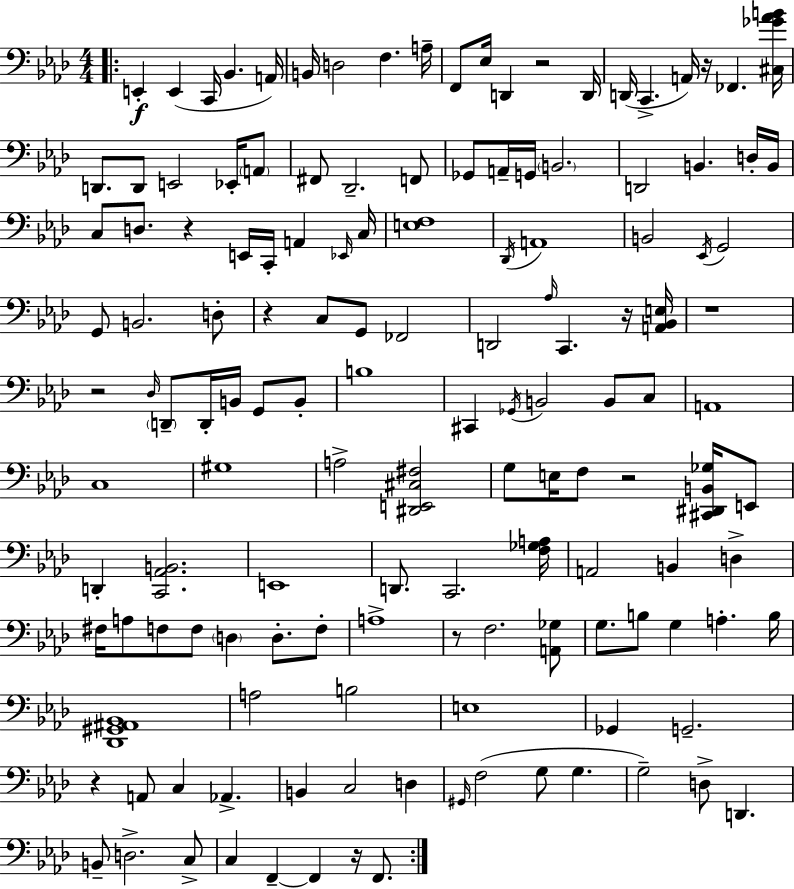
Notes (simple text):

E2/q E2/q C2/s Bb2/q. A2/s B2/s D3/h F3/q. A3/s F2/e Eb3/s D2/q R/h D2/s D2/s C2/q. A2/s R/s Fb2/q. [C#3,Gb4,Ab4,B4]/s D2/e. D2/e E2/h Eb2/s A2/e F#2/e Db2/h. F2/e Gb2/e A2/s G2/s B2/h. D2/h B2/q. D3/s B2/s C3/e D3/e. R/q E2/s C2/s A2/q {Eb2/s} C3/s [E3,F3]/w {Db2/s} A2/w B2/h {Eb2/s} G2/h G2/e B2/h. D3/e R/q C3/e G2/e Fb2/h D2/h {Ab3/s} C2/q. R/s [A2,Bb2,E3]/s R/w R/h {Db3/s} D2/e D2/s B2/s G2/e B2/e B3/w C#2/q {Gb2/s} B2/h B2/e C3/e A2/w C3/w G#3/w A3/h [D#2,E2,C#3,F#3]/h G3/e E3/s F3/e R/h [C#2,D#2,B2,Gb3]/s E2/e D2/q [C2,Ab2,B2]/h. E2/w D2/e. C2/h. [F3,Gb3,A3]/s A2/h B2/q D3/q F#3/s A3/e F3/e F3/e D3/q D3/e. F3/e A3/w R/e F3/h. [A2,Gb3]/e G3/e. B3/e G3/q A3/q. B3/s [Db2,G#2,A#2,Bb2]/w A3/h B3/h E3/w Gb2/q G2/h. R/q A2/e C3/q Ab2/q. B2/q C3/h D3/q {G#2/s} F3/h G3/e G3/q. G3/h D3/e D2/q. B2/e D3/h. C3/e C3/q F2/q F2/q R/s F2/e.